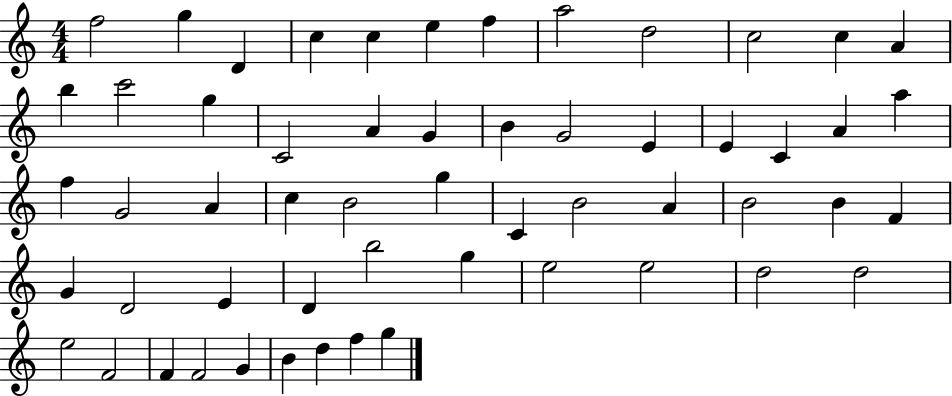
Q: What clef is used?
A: treble